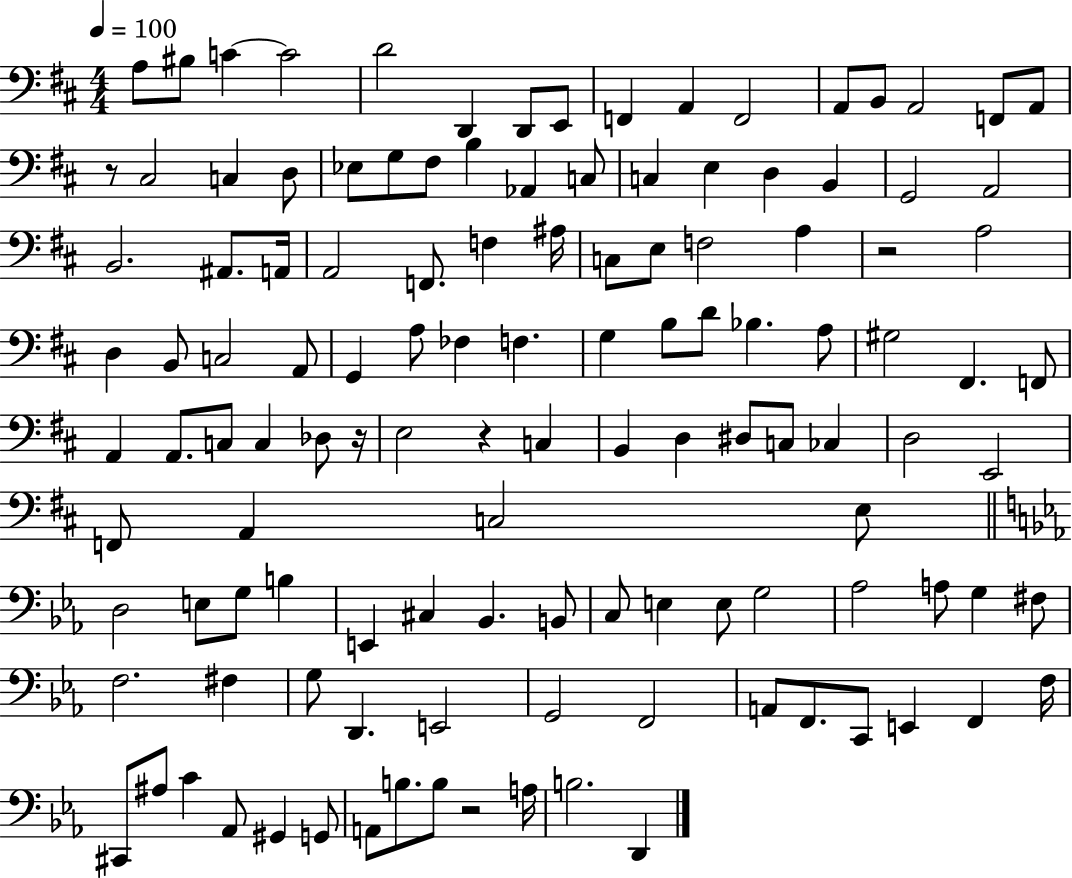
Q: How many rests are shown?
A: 5